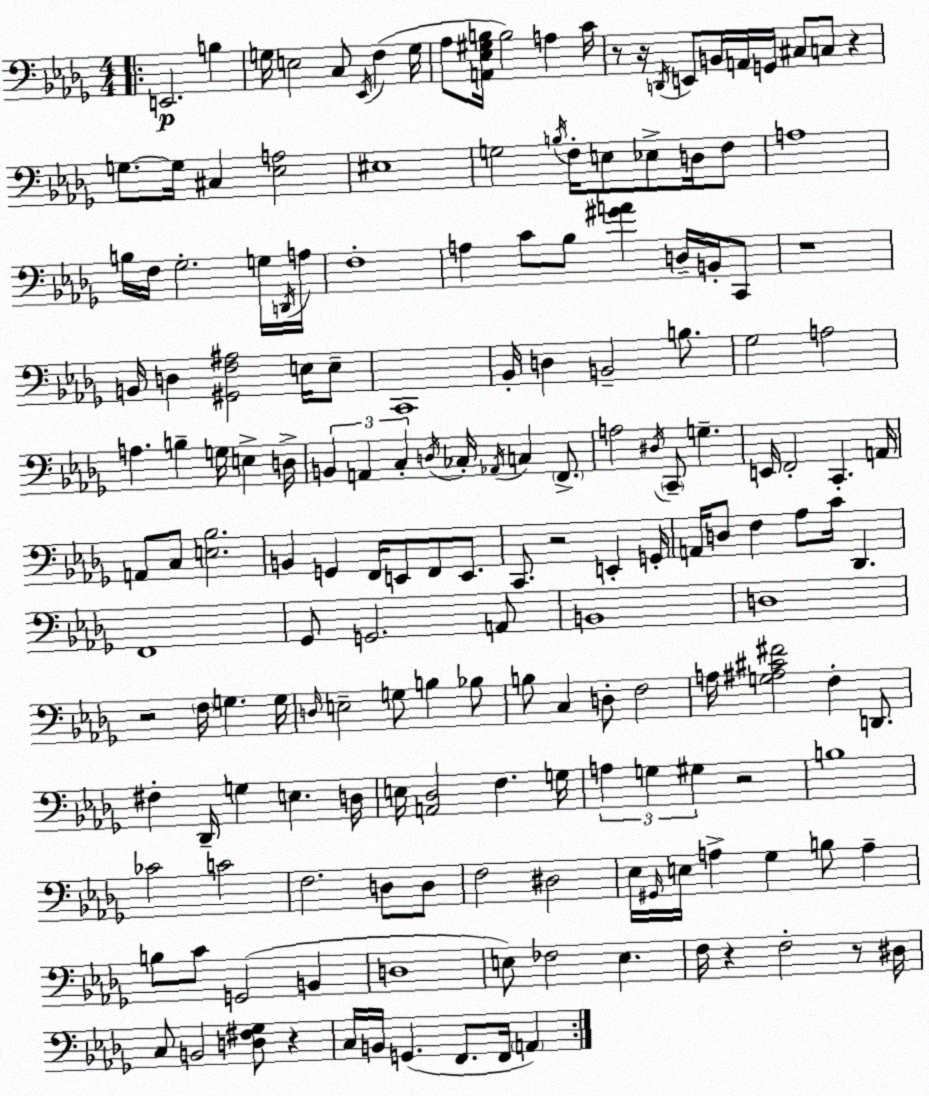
X:1
T:
M:4/4
L:1/8
K:Bbm clef=bass
|: !p!=E,,6 =B,2 | =G,/2 =E,4 C, {/_E,,/2} (F,2 =G,/2 | A, [=A,,E,^G,=B,]/2 =B,4) =A,2 C/2 | z z/2 {/=D,,/2} =E,, =B,,/2 =A,,/2 =G,,/2 ^C, =C, z2 |
=G,3/2- =G,/2 ^C,2 [E,=A,]4 | ^E,8 | =G,4 {/=B,/2} .F,/2 =E, !accent!_E, =D,/2 F, | =A,8 |
=B,/2 F,/2 .G,6 =G,/2 {/=D,,/2} =A,/2 | .F,8 | =A,2 C B, [^G=A]2 !tenuto!=D,/2 .=B,,/2 C,, | z8 |
=B,,/2 =D,2 [^G,,F,^A,]4 =E,/2 !tenuto!=E, | C,,8 | .B,,/2 =D,2 !tenuto!=B,,4 =B,3/2 | G,4 =A,4 |
=A,3 !tenuto!=B,2 =G,/2 !accent!=E,2 !accent!=D,/2 | (3=B,,2 =A,,2 .C,2 {/=D,/2} ._C,/2 {/_A,,/2} =C,2 !accent!F,,3/2 | =A,4 {/^D,/2} !tenuto!C,, !tenuto!=G,3 | =E,,/2 .F,,4 .C,,3 =A,,/2 |
=A,, C, [=E,B,]6 | =B,,2 =G,,2 F,,/2 =E,, F,, =E,,3/2 | C,,3/2 z4 .=E,,2 .=G,,/2 | =A,,/2 =D, F,2 _A, C/2 _D,,3 |
F,,8 | G,, =G,,6 =A,, | =B,,8 | =D,8 |
z4 F,/2 =G,3 =G,/2 | {=D,/2} !tenuto!=E,4 =G, =B,2 _B, | =B, C,2 .=D, F,4 | =A,/2 [=G,^A,^C^F]4 .=F,2 =D,,3/2 |
.^F,2 !tenuto!D,,/2 =G,2 =E,3 =D,/2 | =E,/2 [=A,,D,]4 F,3 =G,/2 | (3=A,2 =G,2 ^G,2 z4 | =B,8 |
_C4 =C4 | F,6 =D, =D, | F,4 ^D,4 | E,/2 {^G,,/2} =E,/2 !accent!=A,2 _G,2 =B, !tenuto!=A,2 |
=B, C (=G,,4 =B,,2 | =D,8 | =E,) _F,4 =E,3 | F,/2 z2 .F,4 z ^D,/2 |
C, =B,,4 [=D,^F,G,] z2 | C,/2 =B,,/2 (=G,,3 F,,3/2 F,,/2 =A,,2) :|